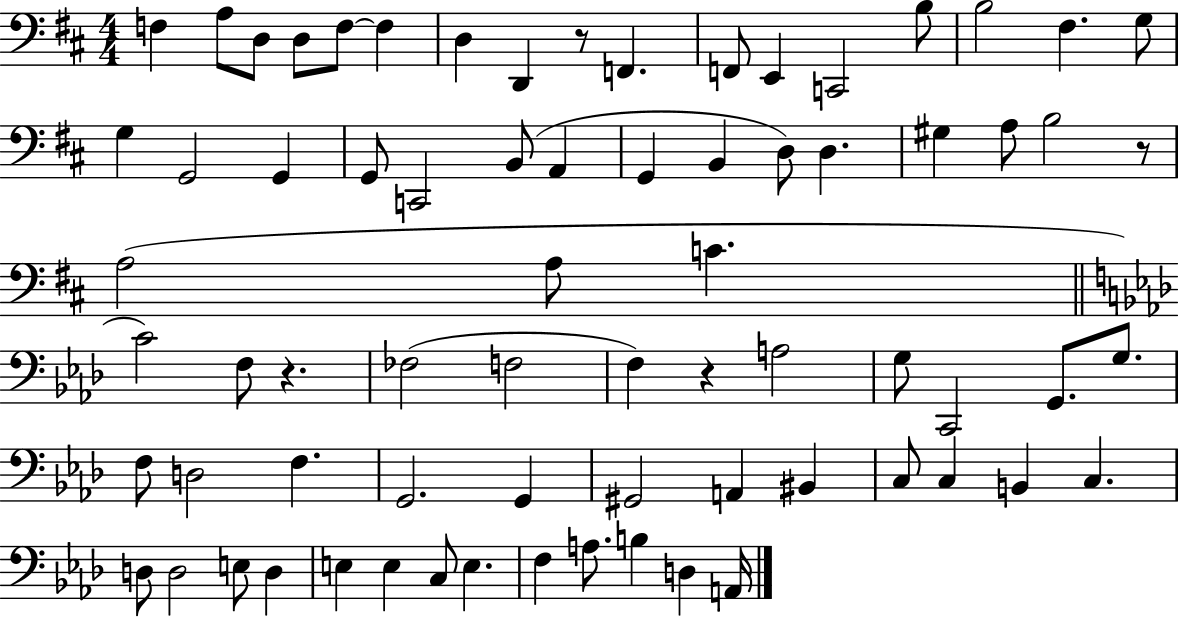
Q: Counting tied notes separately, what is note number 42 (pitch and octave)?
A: G2